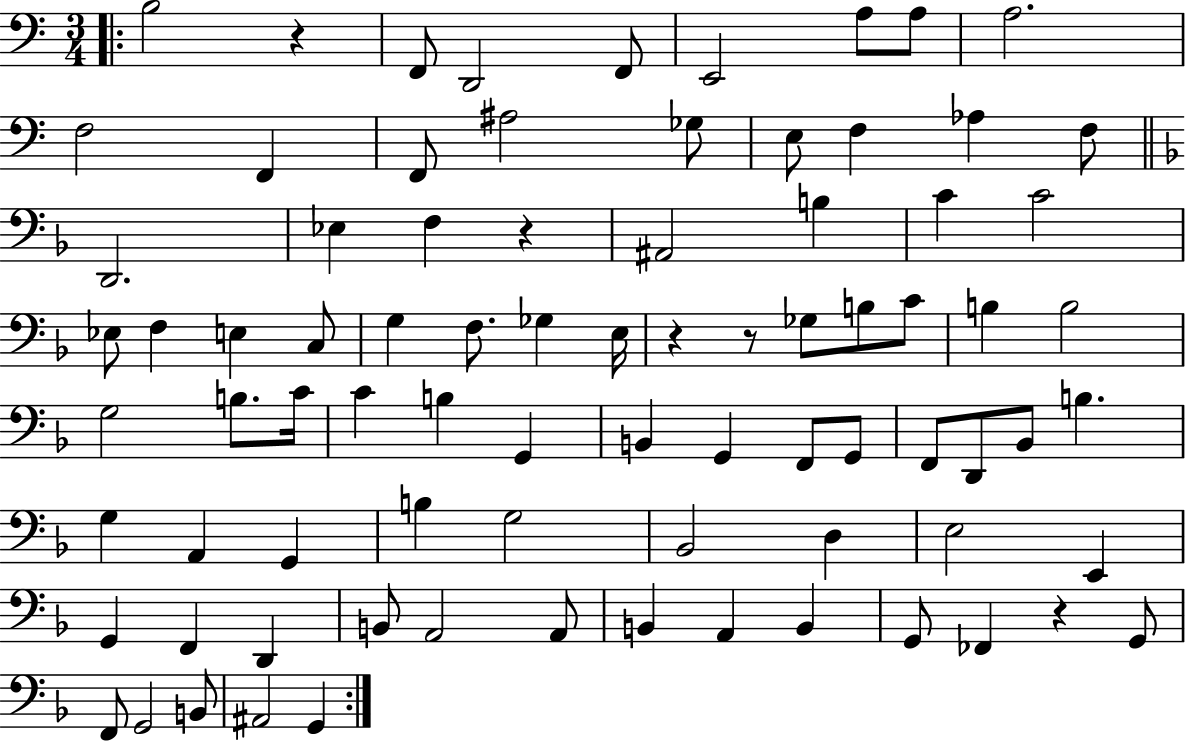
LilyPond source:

{
  \clef bass
  \numericTimeSignature
  \time 3/4
  \key c \major
  \repeat volta 2 { \bar ".|:" b2 r4 | f,8 d,2 f,8 | e,2 a8 a8 | a2. | \break f2 f,4 | f,8 ais2 ges8 | e8 f4 aes4 f8 | \bar "||" \break \key f \major d,2. | ees4 f4 r4 | ais,2 b4 | c'4 c'2 | \break ees8 f4 e4 c8 | g4 f8. ges4 e16 | r4 r8 ges8 b8 c'8 | b4 b2 | \break g2 b8. c'16 | c'4 b4 g,4 | b,4 g,4 f,8 g,8 | f,8 d,8 bes,8 b4. | \break g4 a,4 g,4 | b4 g2 | bes,2 d4 | e2 e,4 | \break g,4 f,4 d,4 | b,8 a,2 a,8 | b,4 a,4 b,4 | g,8 fes,4 r4 g,8 | \break f,8 g,2 b,8 | ais,2 g,4 | }
}